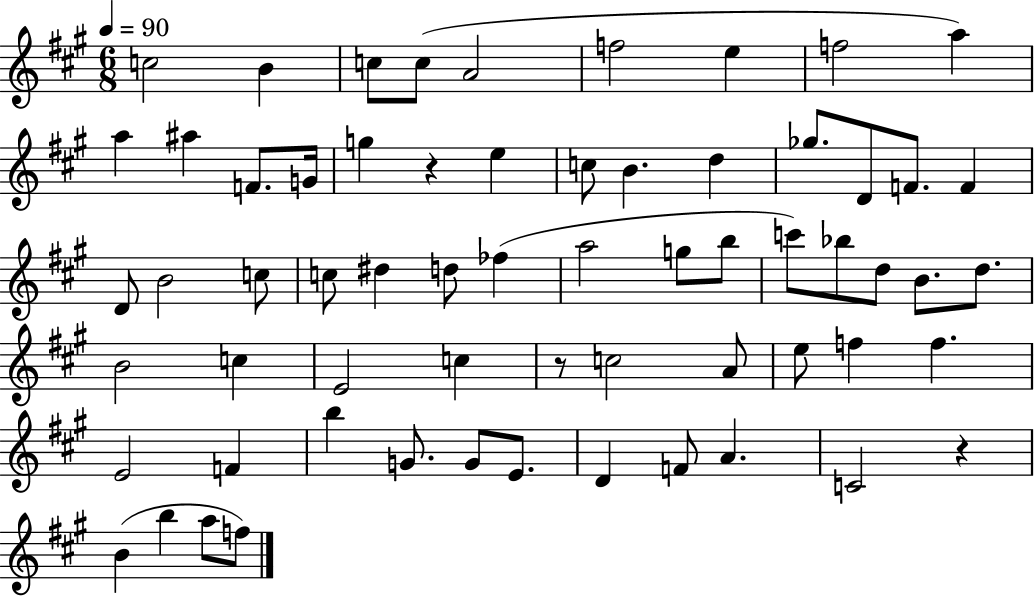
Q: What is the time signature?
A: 6/8